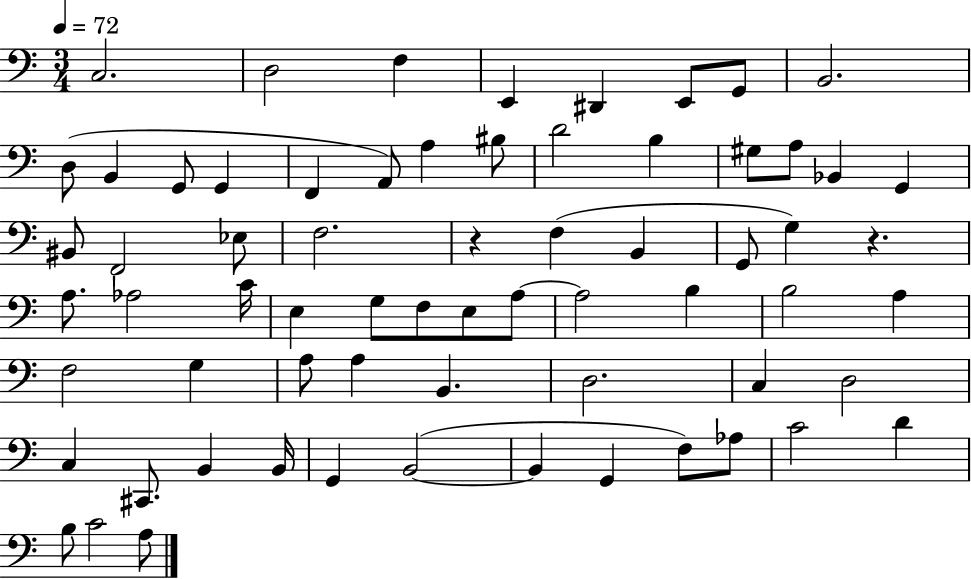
C3/h. D3/h F3/q E2/q D#2/q E2/e G2/e B2/h. D3/e B2/q G2/e G2/q F2/q A2/e A3/q B#3/e D4/h B3/q G#3/e A3/e Bb2/q G2/q B#2/e F2/h Eb3/e F3/h. R/q F3/q B2/q G2/e G3/q R/q. A3/e. Ab3/h C4/s E3/q G3/e F3/e E3/e A3/e A3/h B3/q B3/h A3/q F3/h G3/q A3/e A3/q B2/q. D3/h. C3/q D3/h C3/q C#2/e. B2/q B2/s G2/q B2/h B2/q G2/q F3/e Ab3/e C4/h D4/q B3/e C4/h A3/e